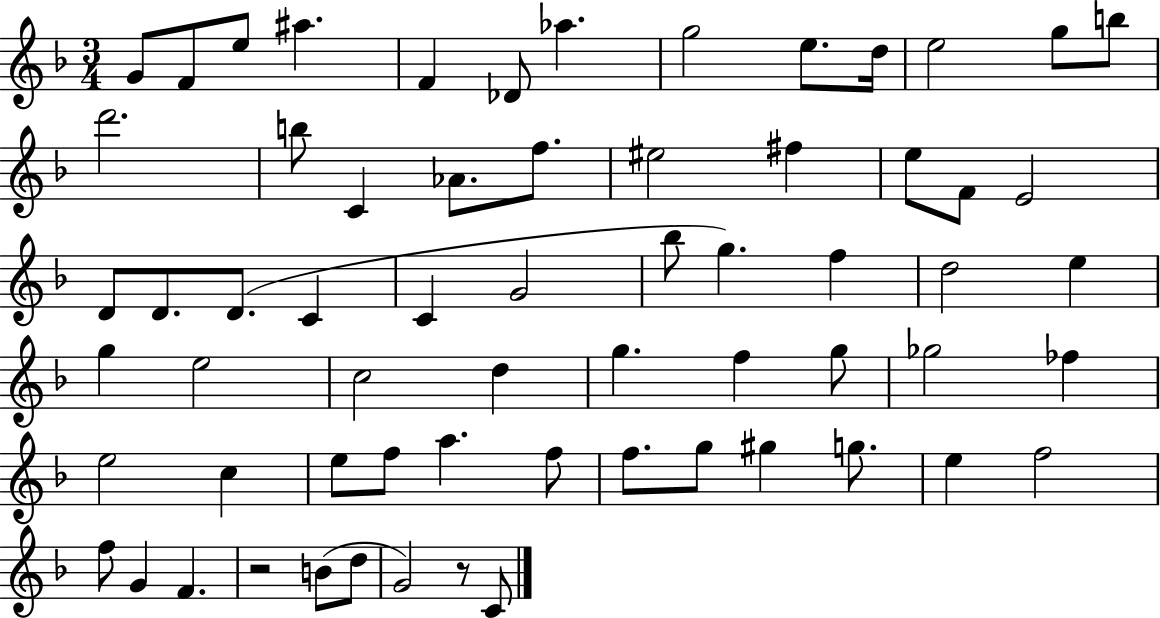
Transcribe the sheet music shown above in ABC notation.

X:1
T:
M:3/4
L:1/8
K:F
G F e ^a3 | F2 _D _a3 | g4 e3/2 d/2 | e4 g =b |
d'6 | =b C2 _A3/2 f3/2 | ^e4 ^f2 | e F E4 |
D D3/2 (D3/2 C2 | C2 G4 | b g3) f2 | d4 e2 |
g2 e4 | c4 d2 | g3 f2 g | _g4 _f2 |
e4 c2 | e f a3 f | f3/2 g ^g2 =g3/2 | e2 f4 |
f G2 F3 | z4 (=B d | G4) z C |]